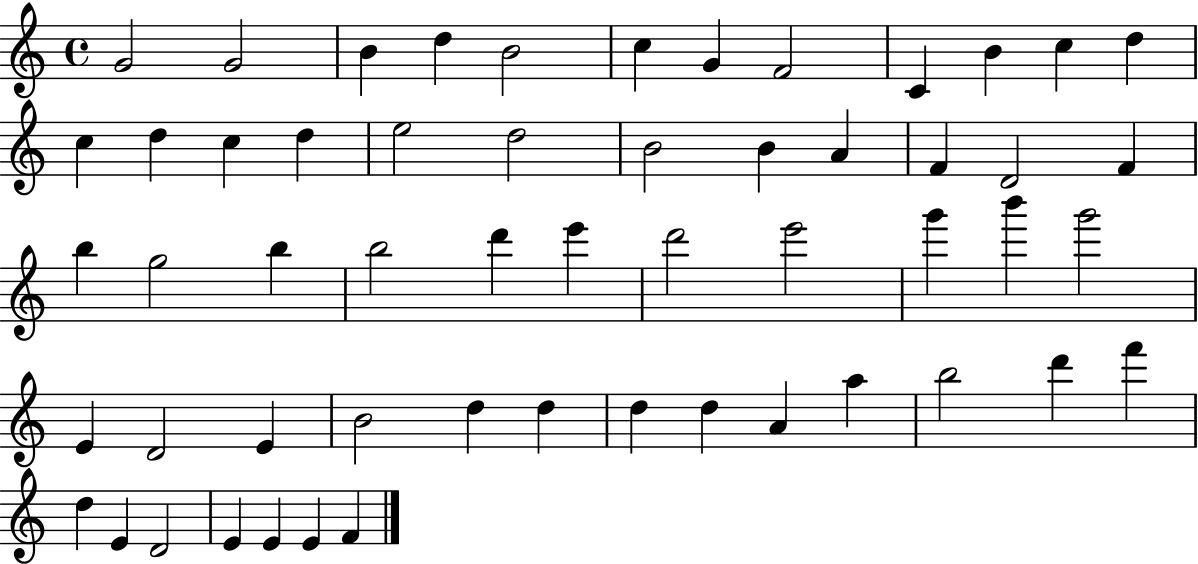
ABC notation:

X:1
T:
M:C
L:1/8
K:C
G4 G4 | B2 d2 B4 | c2 G2 F4 | C2 B2 c2 d2 |
c2 d2 c2 d2 | e4 d4 | B4 B2 A2 | F2 D4 F2 |
b2 g4 b2 | b4 d'2 e'2 | d'4 e'4 | g'2 b'2 g'4 |
E2 D4 E2 | B4 d2 d2 | d2 d2 A2 a2 | b4 d'2 f'2 |
d2 E2 D4 | E2 E2 E2 F2 |]